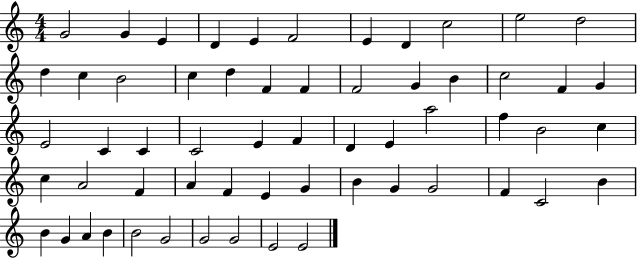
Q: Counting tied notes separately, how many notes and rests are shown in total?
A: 59